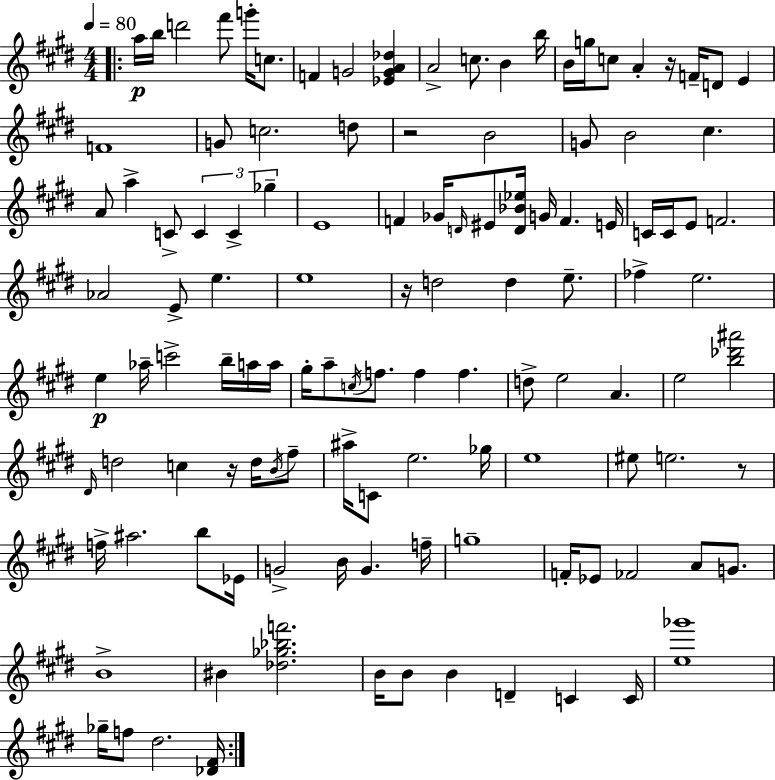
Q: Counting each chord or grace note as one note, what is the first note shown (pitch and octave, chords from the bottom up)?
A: A5